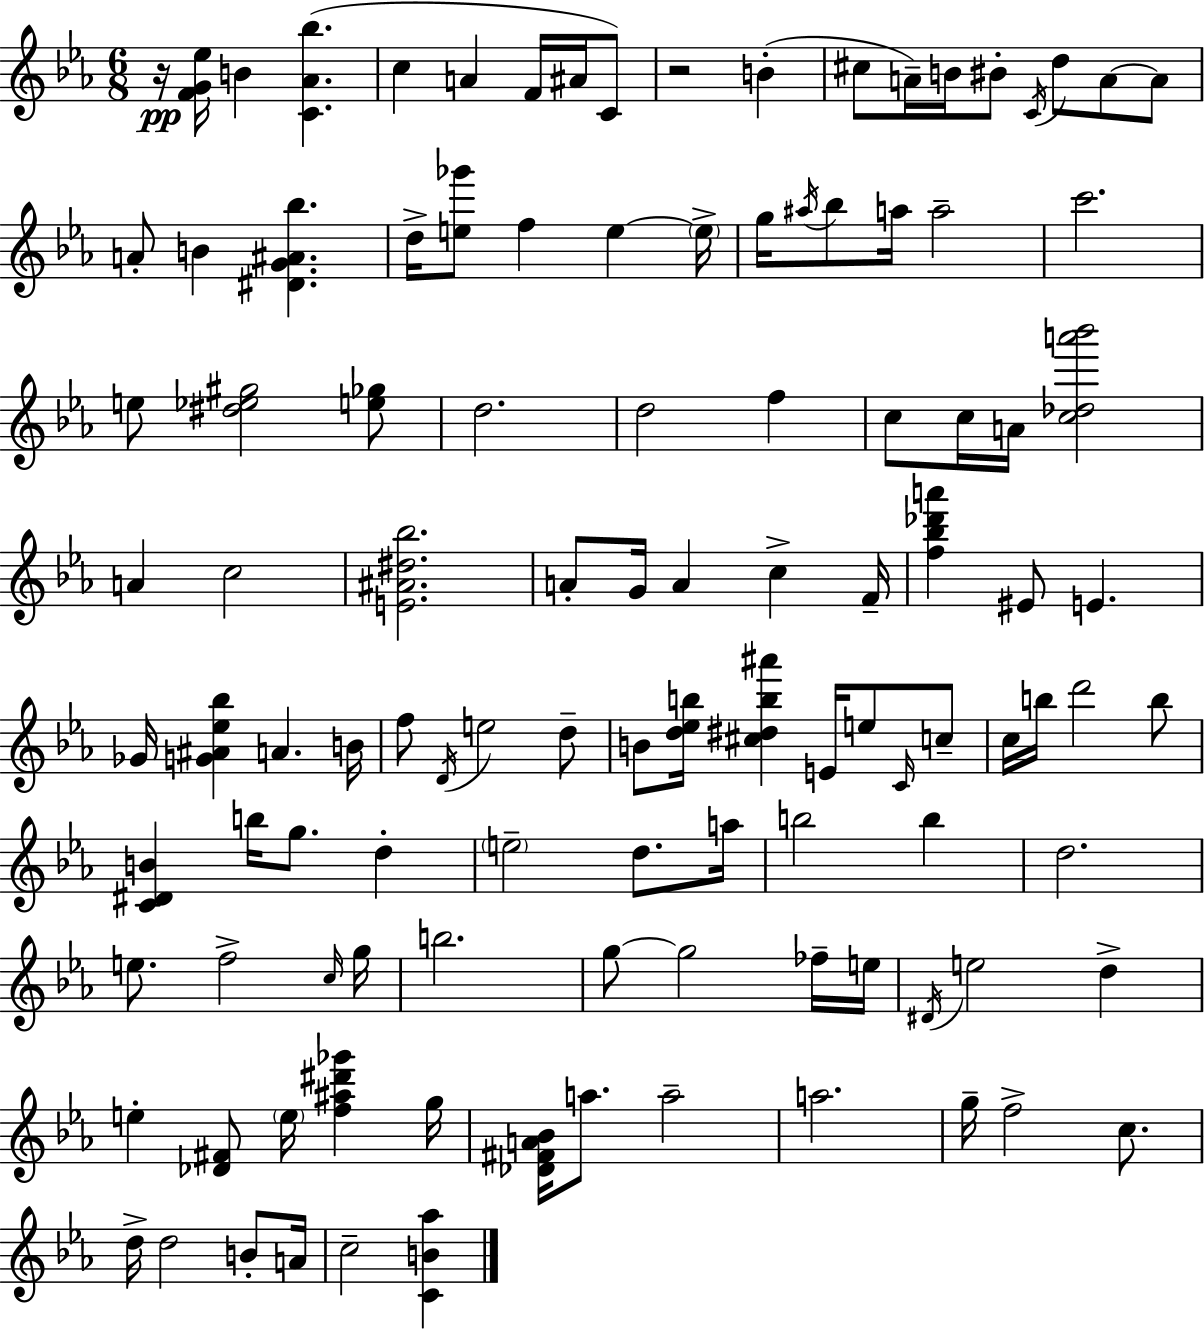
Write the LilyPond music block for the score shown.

{
  \clef treble
  \numericTimeSignature
  \time 6/8
  \key c \minor
  r16\pp <f' g' ees''>16 b'4 <c' aes' bes''>4.( | c''4 a'4 f'16 ais'16 c'8) | r2 b'4-.( | cis''8 a'16--) b'16 bis'8-. \acciaccatura { c'16 } d''8 a'8~ a'8 | \break a'8-. b'4 <dis' g' ais' bes''>4. | d''16-> <e'' ges'''>8 f''4 e''4~ \parenthesize e''16-> | g''16 \acciaccatura { ais''16 } bes''8 a''16 a''2-- | c'''2. | \break e''8 <dis'' ees'' gis''>2 <e'' ges''>8 | d''2. | d''2 f''4 | c''8 c''16 a'16 <c'' des'' a''' bes'''>2 | \break a'4 c''2 | <e' ais' dis'' bes''>2. | a'8-. g'16 a'4 c''4-> f'16-- | <f'' bes'' des''' a'''>4 eis'8 e'4. | \break ges'16 <g' ais' ees'' bes''>4 a'4. b'16 | f''8 \acciaccatura { d'16 } e''2 d''8-- | b'8 <d'' ees'' b''>16 <cis'' dis'' b'' ais'''>4 e'16 e''8 \grace { c'16 } c''8-- | c''16 b''16 d'''2 b''8 | \break <c' dis' b'>4 b''16 g''8. d''4-. | \parenthesize e''2-- d''8. a''16 | b''2 b''4 | d''2. | \break e''8. f''2-> \grace { c''16 } g''16 | b''2. | g''8~ g''2 fes''16-- e''16 | \acciaccatura { dis'16 } e''2 d''4-> | \break e''4-. <des' fis'>8 \parenthesize e''16 <f'' ais'' dis''' ges'''>4 g''16 | <des' fis' a' bes'>16 a''8. a''2-- | a''2. | g''16-- f''2-> c''8. | \break d''16-> d''2 b'8-. a'16 | c''2-- <c' b' aes''>4 | \bar "|."
}